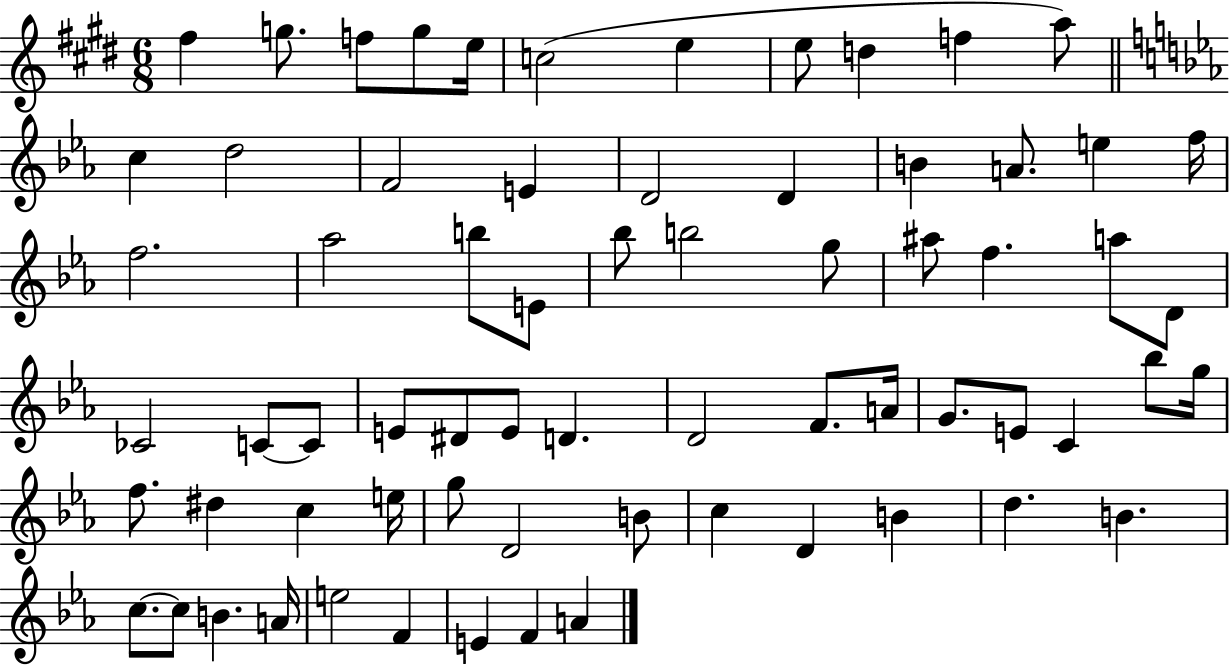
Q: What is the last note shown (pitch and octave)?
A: A4